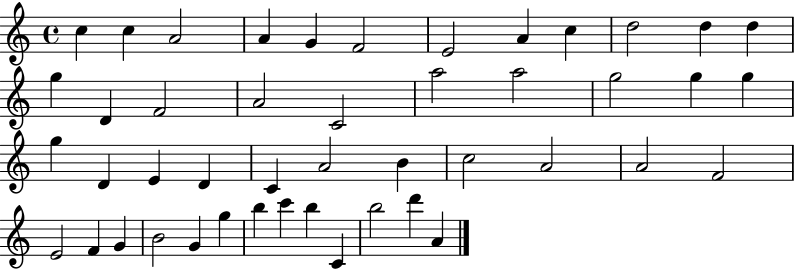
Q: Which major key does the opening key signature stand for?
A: C major